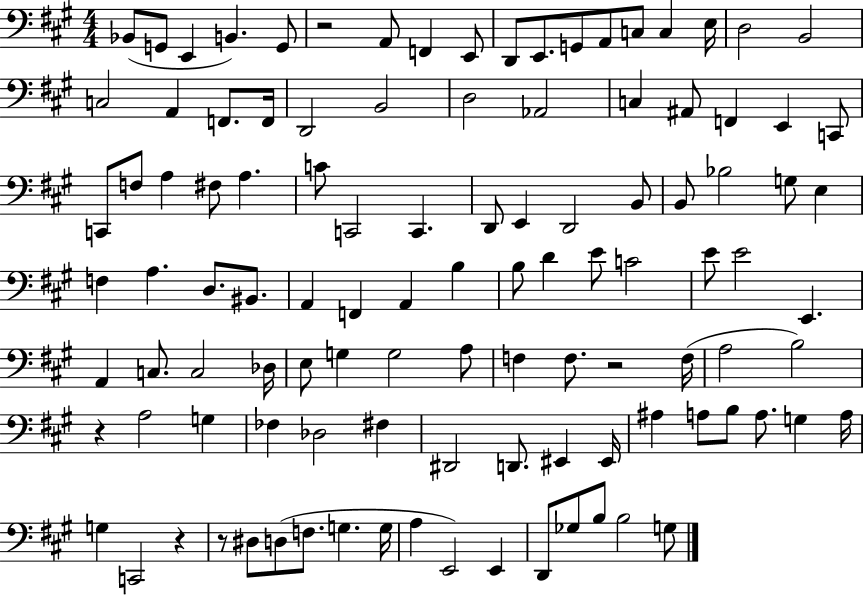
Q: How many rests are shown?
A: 5